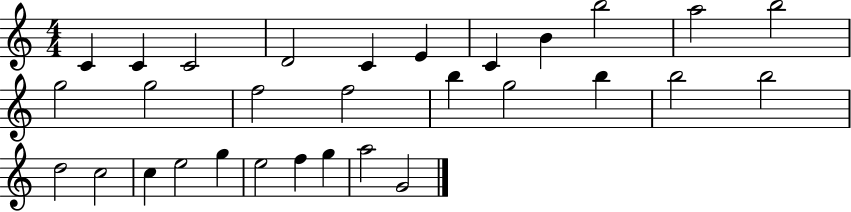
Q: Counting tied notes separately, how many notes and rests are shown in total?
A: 30